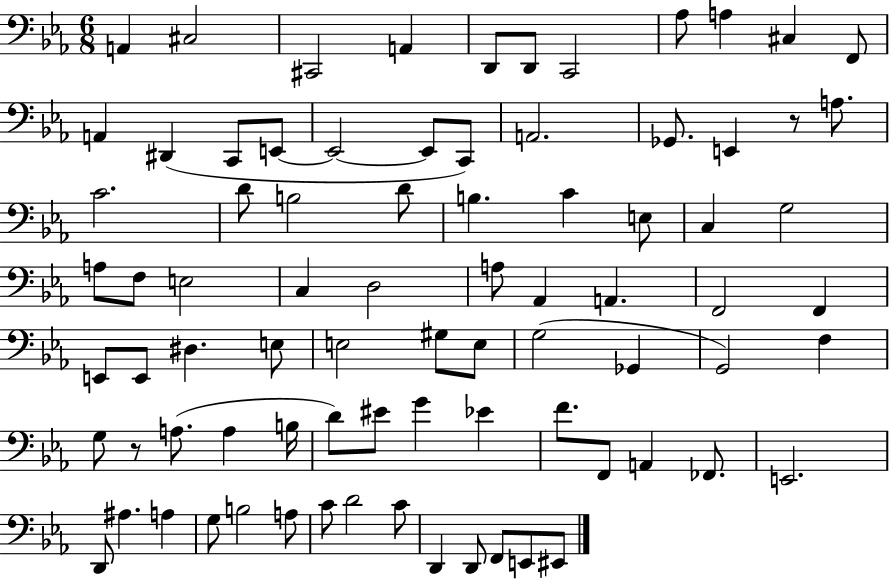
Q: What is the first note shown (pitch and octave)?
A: A2